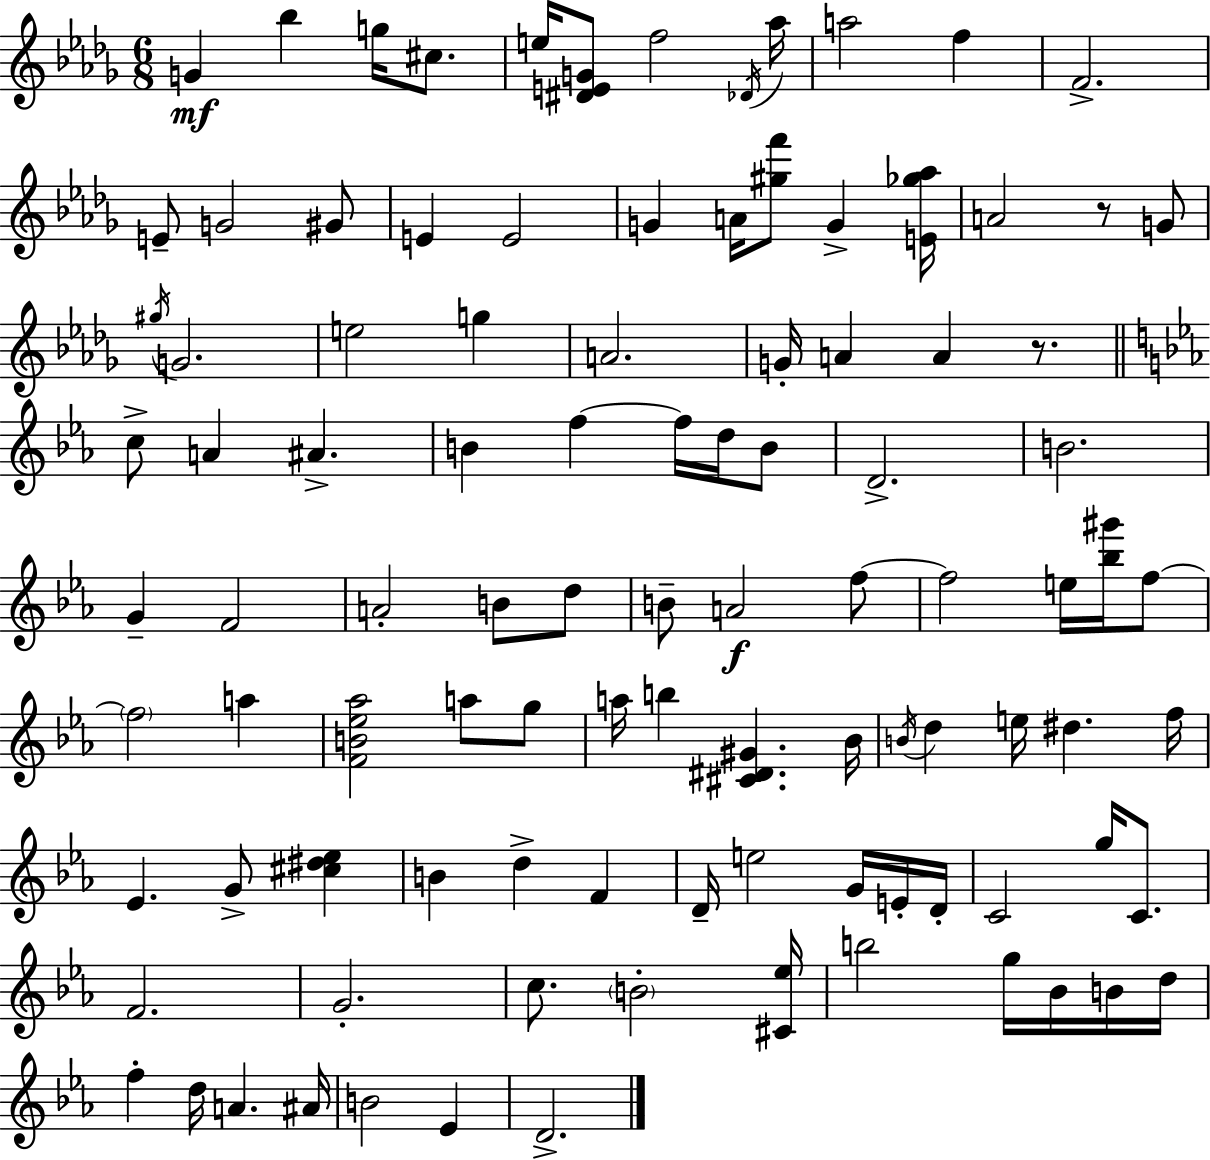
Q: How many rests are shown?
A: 2